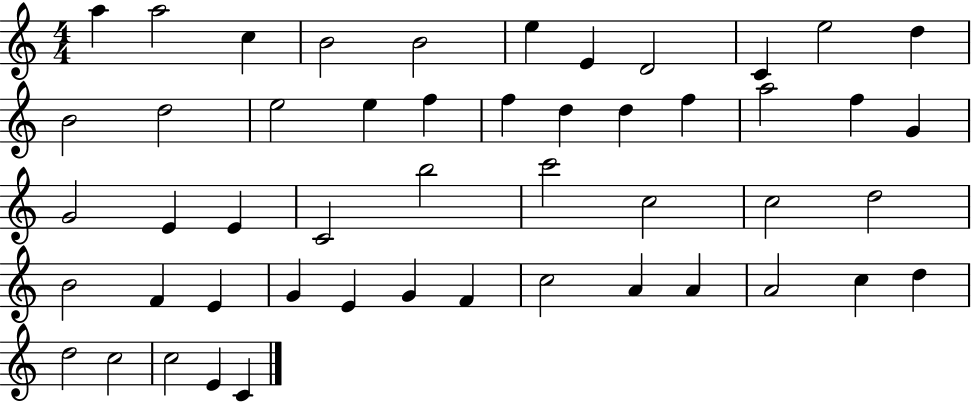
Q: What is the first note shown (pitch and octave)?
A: A5